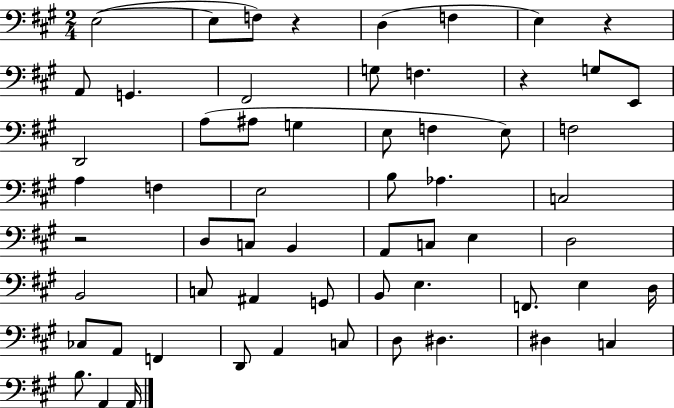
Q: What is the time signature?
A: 2/4